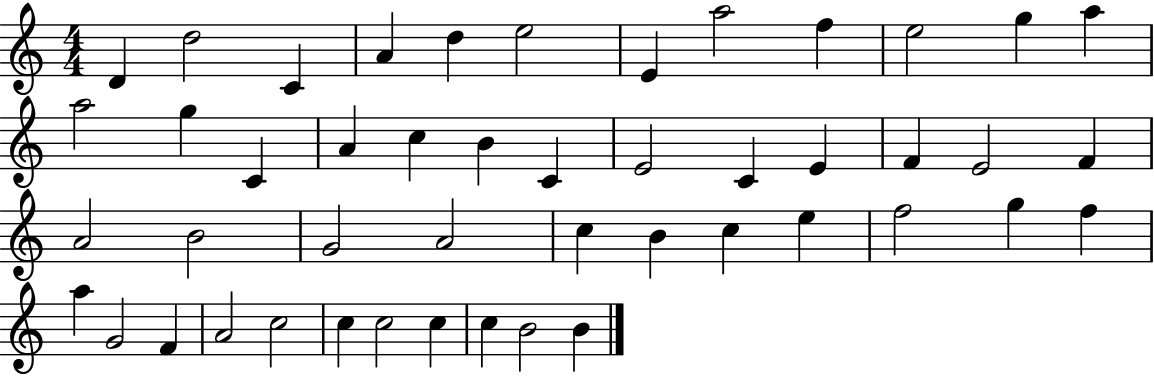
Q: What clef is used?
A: treble